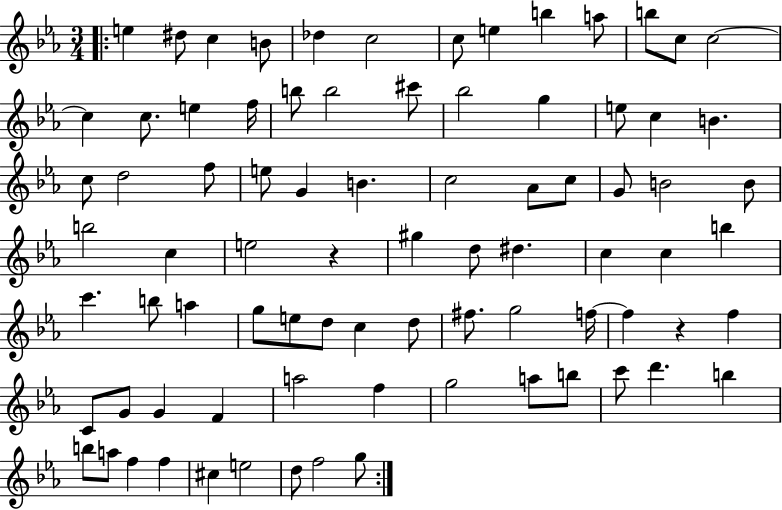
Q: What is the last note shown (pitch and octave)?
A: G5